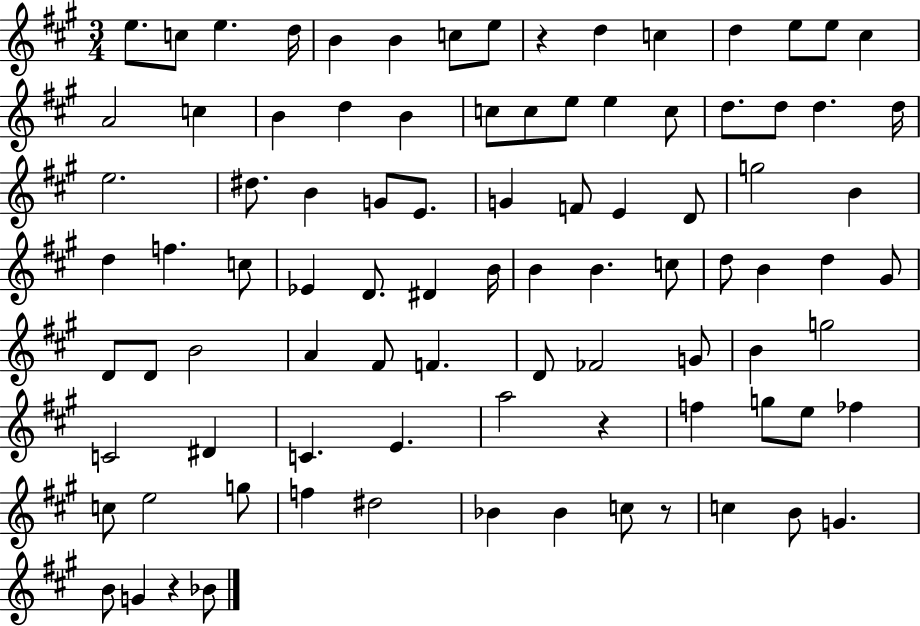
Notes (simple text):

E5/e. C5/e E5/q. D5/s B4/q B4/q C5/e E5/e R/q D5/q C5/q D5/q E5/e E5/e C#5/q A4/h C5/q B4/q D5/q B4/q C5/e C5/e E5/e E5/q C5/e D5/e. D5/e D5/q. D5/s E5/h. D#5/e. B4/q G4/e E4/e. G4/q F4/e E4/q D4/e G5/h B4/q D5/q F5/q. C5/e Eb4/q D4/e. D#4/q B4/s B4/q B4/q. C5/e D5/e B4/q D5/q G#4/e D4/e D4/e B4/h A4/q F#4/e F4/q. D4/e Fb4/h G4/e B4/q G5/h C4/h D#4/q C4/q. E4/q. A5/h R/q F5/q G5/e E5/e Fb5/q C5/e E5/h G5/e F5/q D#5/h Bb4/q Bb4/q C5/e R/e C5/q B4/e G4/q. B4/e G4/q R/q Bb4/e